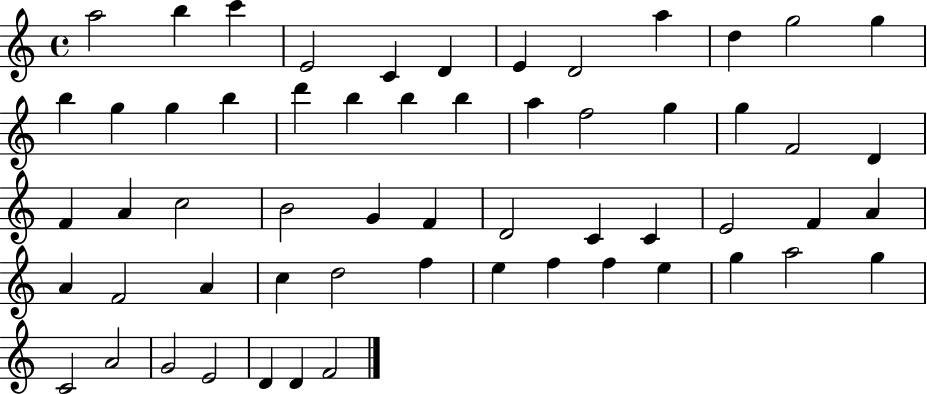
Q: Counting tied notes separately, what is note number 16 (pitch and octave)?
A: B5